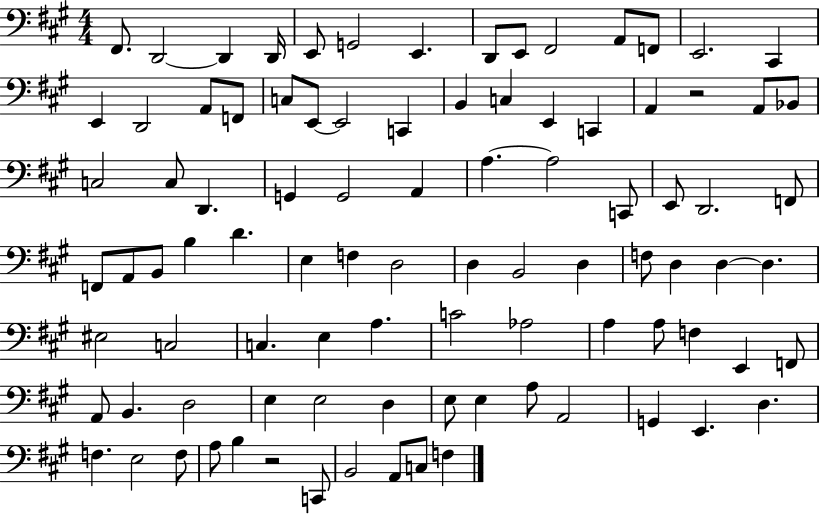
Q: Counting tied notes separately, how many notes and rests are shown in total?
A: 93